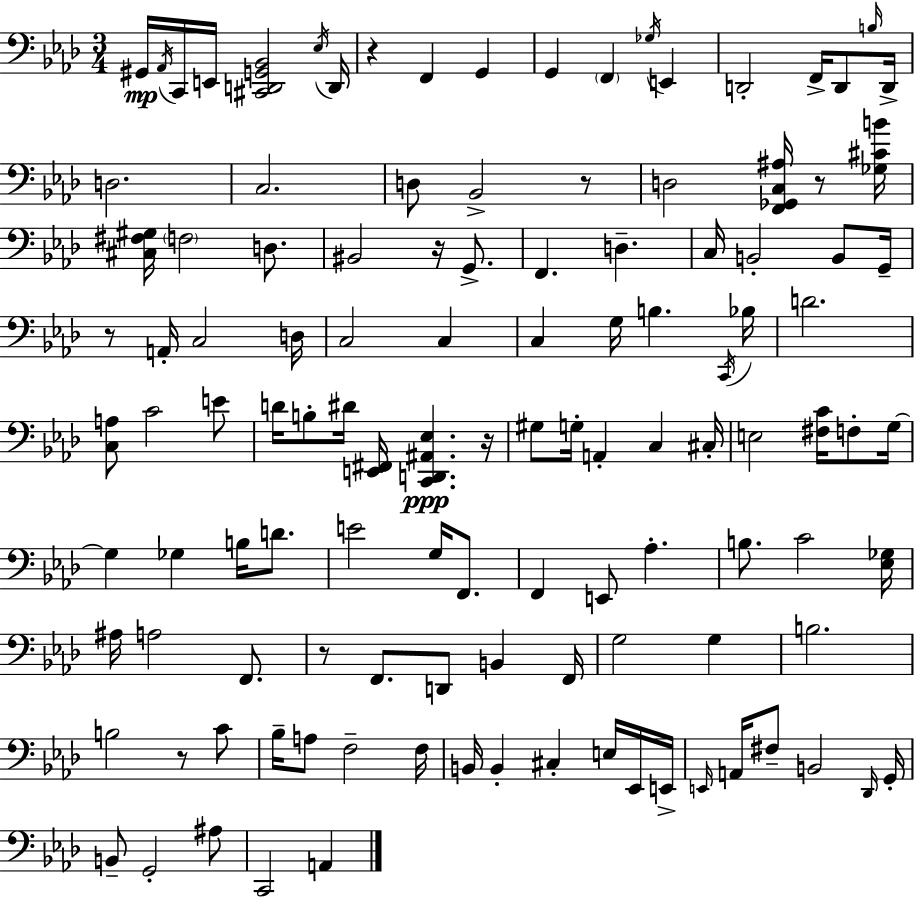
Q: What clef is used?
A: bass